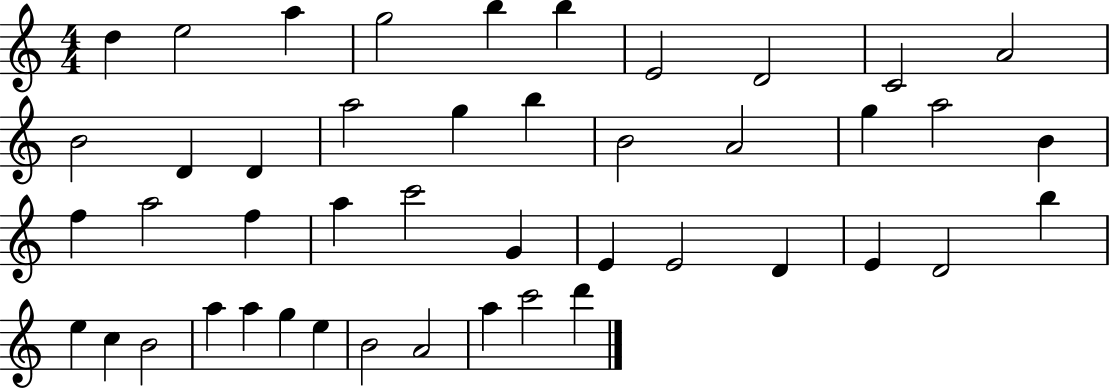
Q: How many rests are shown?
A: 0